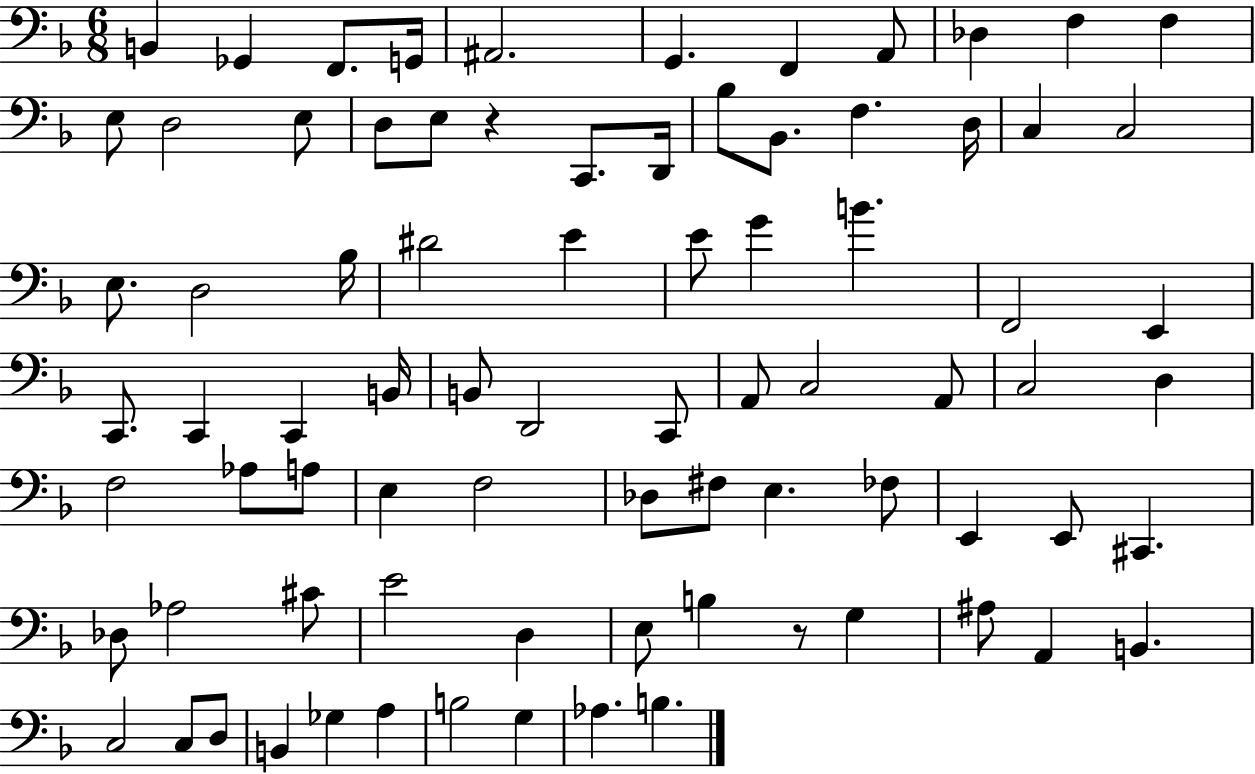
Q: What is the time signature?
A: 6/8